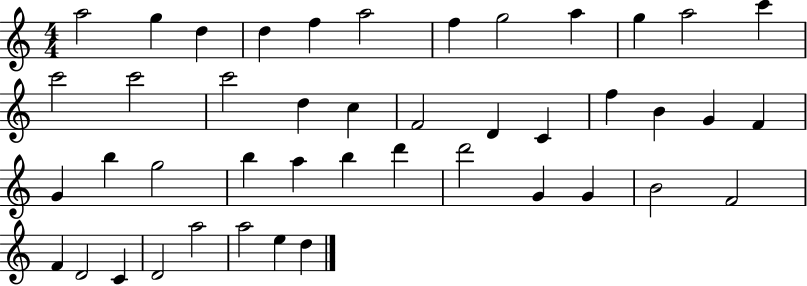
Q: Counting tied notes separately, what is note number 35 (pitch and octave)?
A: B4